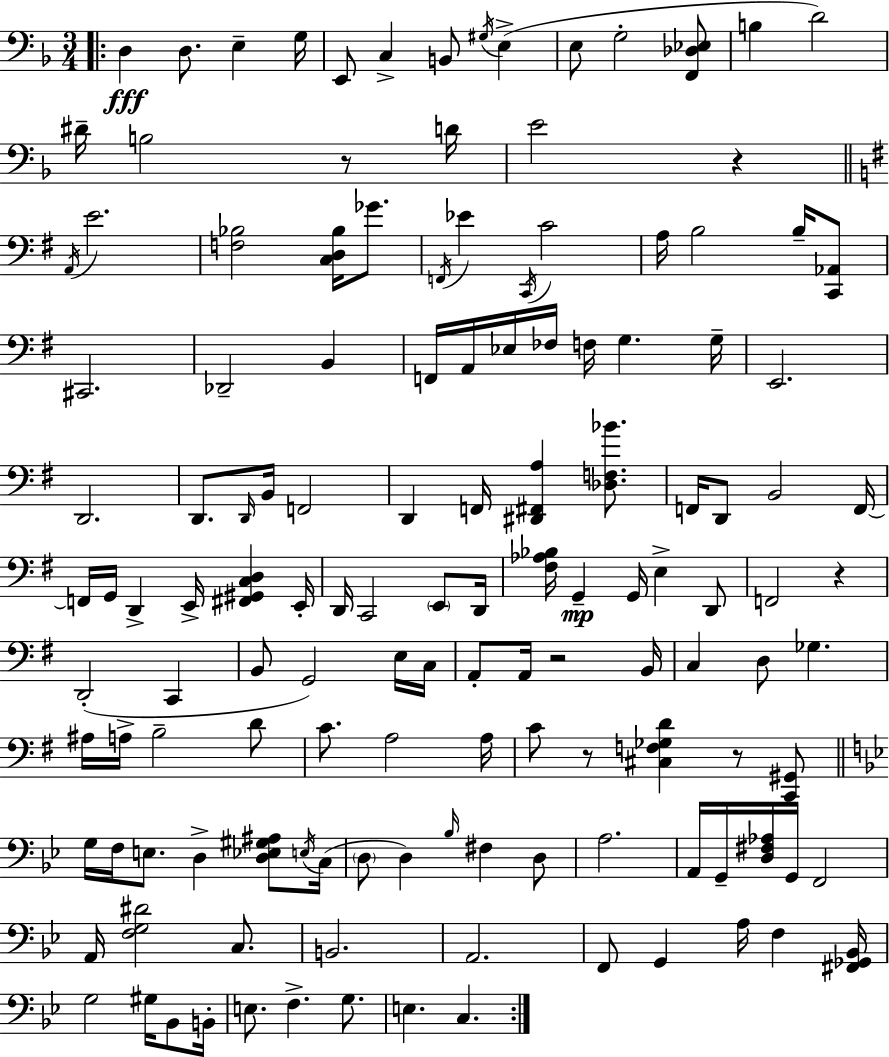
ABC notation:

X:1
T:
M:3/4
L:1/8
K:F clef=bass
|: !fff!D,2 D,3/2 !tenuto!E,2 G,/2 | E,, !accent!C,2 =B,, {/^G,/2} (!accent!E,2 | E, .G,4 [F,,_D,_E,] | =B,2 D4) |
!tenuto!^D/2 =B,4 z =D/2 | E4 z2 ||
K:G clef=bass
{/A,,/2} E6 | [=F,_B,]4 [C,D,_B,]/2 _G3/2 | {/=F,,/2} _E2 {/C,,/2} C4 | A,/2 B,4 !tenuto!B,/2 [C,,_A,,] |
^C,,6 | !tenuto!_D,,4 B,,2 | =F,,/2 A,,/2 _E,/2 _F,/2 =F,/2 G,3 !tenuto!G,/2 | E,,6 |
D,,6 | D,,3/2 {D,,/2} B,,/2 =F,,4 | D,,2 =F,,/2 [^D,,^F,,A,]2 [_D,=F,_B]3/2 | =F,,/2 D,, B,,4 =F,,/2- |
=F,,/2 G,,/2 !accent!D,,2 !accent!E,,/2 [^F,,^G,,C,D,]2 .E,,/2 | D,,/2 C,,4 E,, D,,/2 | [F,_A,_B,]/2 !mp!!tenuto!G,,2 G,,/2 !accent!E,2 D,, | =F,,4 z2 |
(.D,,4 C,,2 | B,, G,,4) E,/2 C,/2 | .A,, A,,/2 z4 B,,/2 | C,2 D, _G,3 |
^A,/2 !accent!=A,/2 !tenuto!B,4 D | C3/2 A,4 A,/2 | C z [^C,=F,_G,D]2 z [=C,,^G,,] ||
K:Bb clef=bass
G,/2 F,/2 =E,3/2 !accent!D,2 [D,_E,^G,^A,] {/=E,/2} (C,/2 | D, D,2) {B,/2} ^F,2 D, | A,6 | A,,/2 !tenuto!G,,/2 [D,^F,_A,]/2 G,,/2 =F,,4 |
A,,/2 [F,G,^D]4 C,3/2 | =B,,6 | A,,6 | F,, G,,2 A,/2 F,2 [^F,,_G,,B,,]/2 |
G,4 ^G,/2 B,, .=B,,/2 | =E,3/2 !accent!F,3 G,3/2 | =E,3 C,3 :|